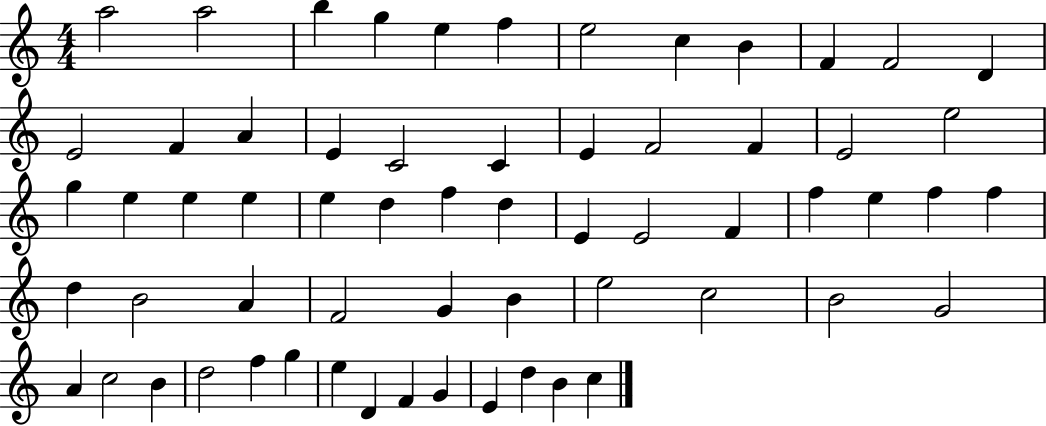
X:1
T:
M:4/4
L:1/8
K:C
a4 a4 | b2 g2 e2 f2 | e4 c2 B2 | F2 F4 D2 |
E4 F2 A2 | E2 C4 C2 | E2 F4 F2 | E4 e4 |
g2 e2 e2 e2 | e2 d2 f2 d2 | E2 E4 F2 | f2 e2 f2 f2 |
d2 B4 A2 | F4 G2 B2 | e4 c4 | B4 G4 |
A2 c4 B2 | d4 f2 g2 | e2 D2 F2 G2 | E2 d2 B2 c2 |]